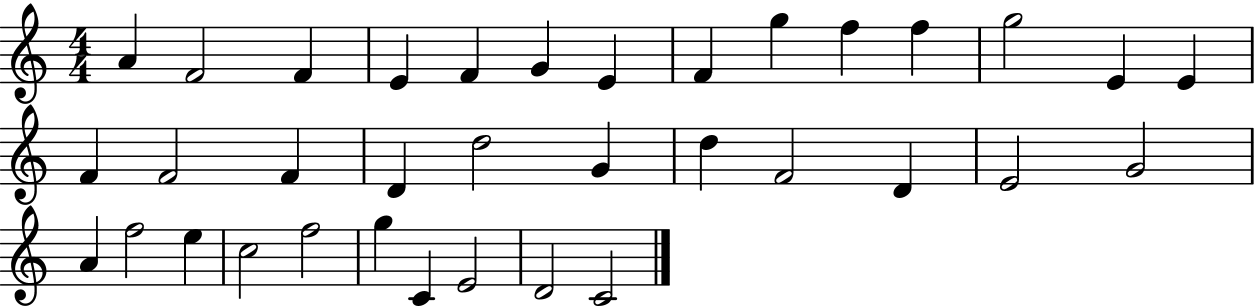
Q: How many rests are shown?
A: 0